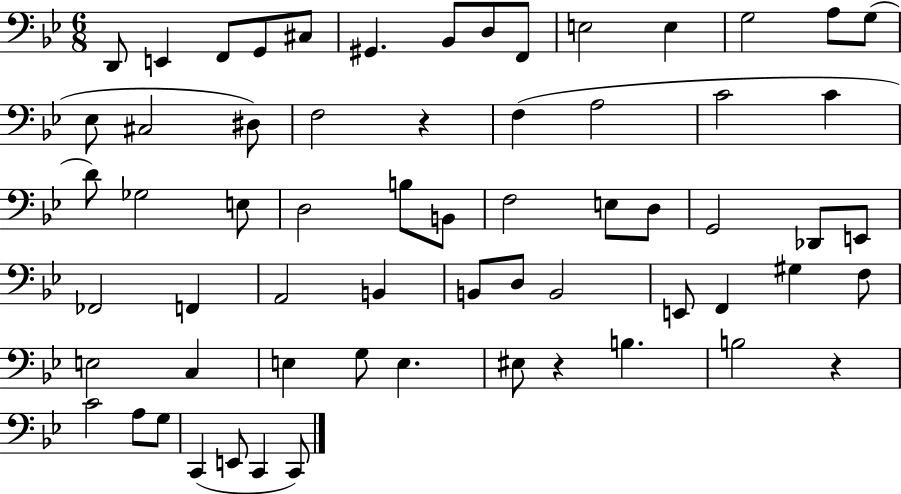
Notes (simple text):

D2/e E2/q F2/e G2/e C#3/e G#2/q. Bb2/e D3/e F2/e E3/h E3/q G3/h A3/e G3/e Eb3/e C#3/h D#3/e F3/h R/q F3/q A3/h C4/h C4/q D4/e Gb3/h E3/e D3/h B3/e B2/e F3/h E3/e D3/e G2/h Db2/e E2/e Fb2/h F2/q A2/h B2/q B2/e D3/e B2/h E2/e F2/q G#3/q F3/e E3/h C3/q E3/q G3/e E3/q. E#3/e R/q B3/q. B3/h R/q C4/h A3/e G3/e C2/q E2/e C2/q C2/e